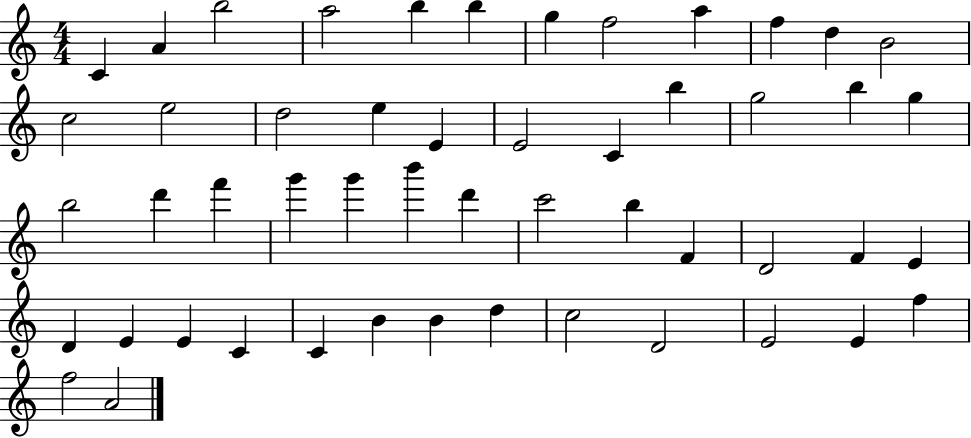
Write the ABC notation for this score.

X:1
T:
M:4/4
L:1/8
K:C
C2 A2 b4 | a4 b2 b2 | g2 f4 a2 | f2 d2 B4 |
c4 e4 | d4 e2 E2 | E4 C2 b2 | g4 b2 g2 |
b4 d'2 f'2 | g'2 g'2 b'2 d'2 | c'4 b2 F2 | D4 F2 E2 |
D2 E2 E2 C2 | C2 B2 B2 d2 | c4 D4 | E4 E2 f2 |
f4 A4 |]